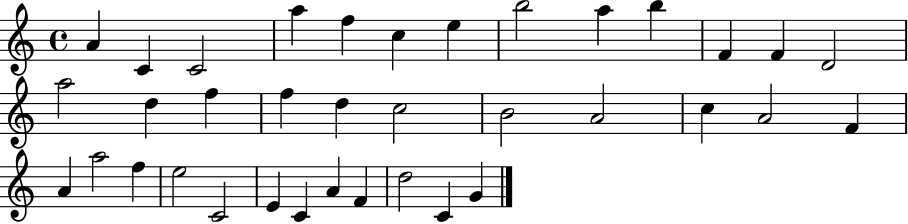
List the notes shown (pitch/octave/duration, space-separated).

A4/q C4/q C4/h A5/q F5/q C5/q E5/q B5/h A5/q B5/q F4/q F4/q D4/h A5/h D5/q F5/q F5/q D5/q C5/h B4/h A4/h C5/q A4/h F4/q A4/q A5/h F5/q E5/h C4/h E4/q C4/q A4/q F4/q D5/h C4/q G4/q